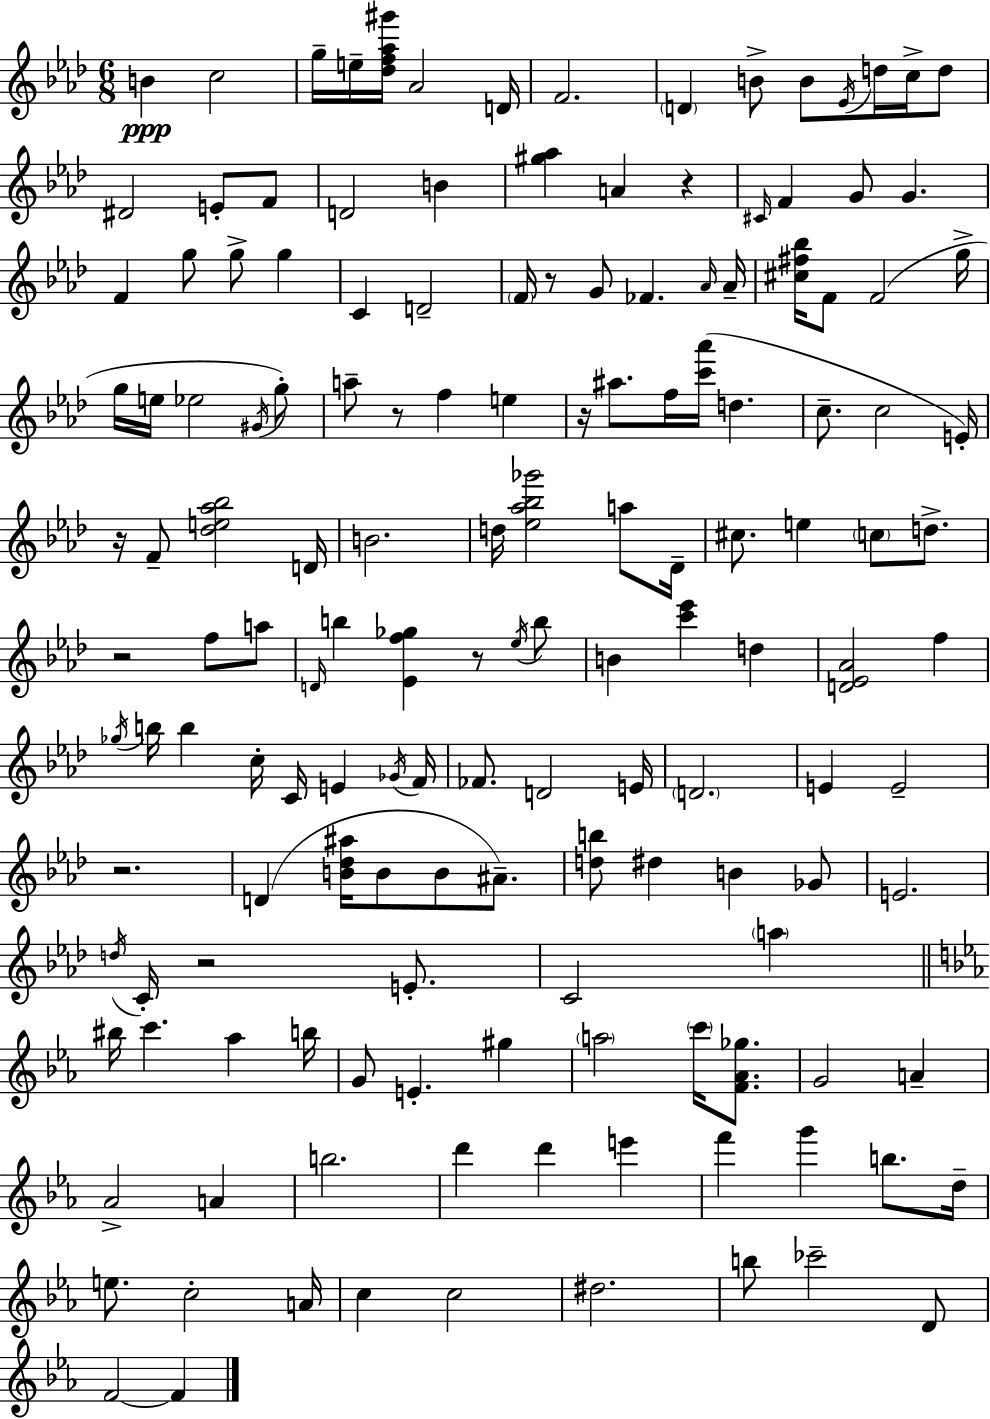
B4/q C5/h G5/s E5/s [Db5,F5,Ab5,G#6]/s Ab4/h D4/s F4/h. D4/q B4/e B4/e {Eb4/s} D5/s C5/s D5/e D#4/h E4/e F4/e D4/h B4/q [G#5,Ab5]/q A4/q R/q {C#4/s} F4/q G4/e G4/q. F4/q G5/e G5/e G5/q C4/q D4/h F4/s R/e G4/e Fb4/q. {Ab4/s} Ab4/s [C#5,F#5,Bb5]/s F4/e F4/h G5/s G5/s E5/s Eb5/h {G#4/s} G5/e A5/e R/e F5/q E5/q R/s A#5/e. F5/s [C6,Ab6]/s D5/q. C5/e. C5/h E4/s R/s F4/e [Db5,E5,Ab5,Bb5]/h D4/s B4/h. D5/s [Eb5,Ab5,Bb5,Gb6]/h A5/e Db4/s C#5/e. E5/q C5/e D5/e. R/h F5/e A5/e {D4/s} B5/q [Eb4,F5,Gb5]/q R/e {Eb5/s} B5/e B4/q [C6,Eb6]/q D5/q [D4,Eb4,Ab4]/h F5/q {Gb5/s} B5/s B5/q C5/s C4/s E4/q {Gb4/s} F4/s Fb4/e. D4/h E4/s D4/h. E4/q E4/h R/h. D4/q [B4,Db5,A#5]/s B4/e B4/e A#4/e. [D5,B5]/e D#5/q B4/q Gb4/e E4/h. {D5/s} C4/s R/h E4/e. C4/h A5/q B#5/s C6/q. Ab5/q B5/s G4/e E4/q. G#5/q A5/h C6/s [F4,Ab4,Gb5]/e. G4/h A4/q Ab4/h A4/q B5/h. D6/q D6/q E6/q F6/q G6/q B5/e. D5/s E5/e. C5/h A4/s C5/q C5/h D#5/h. B5/e Cb6/h D4/e F4/h F4/q